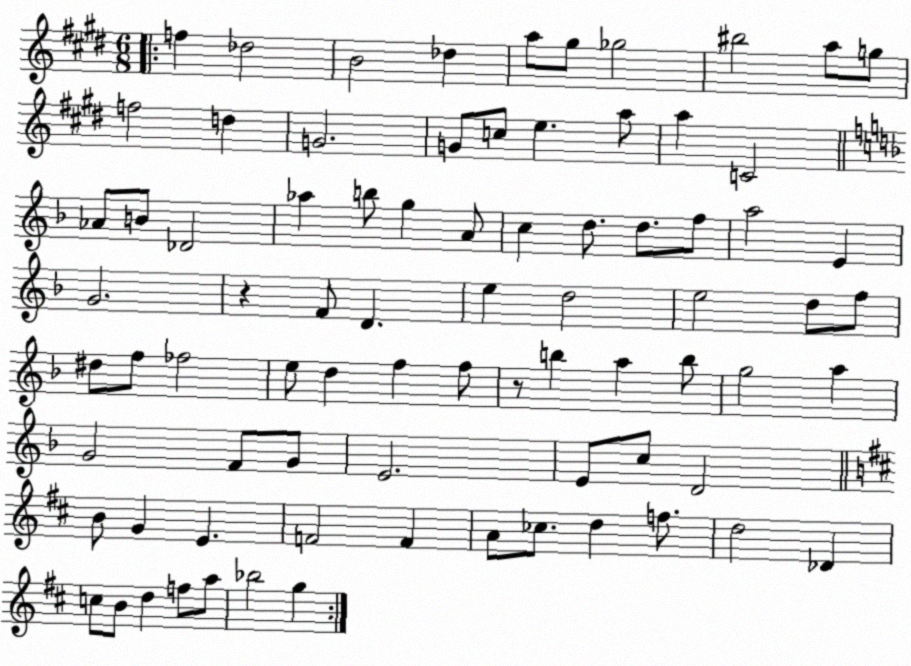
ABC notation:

X:1
T:
M:6/8
L:1/8
K:E
|: =f2 _d4 | B4 _d2 | a g _g4 | ^b4 a =g |
=f4 =d2 | =G6 | =G =c e3 a | a2 =C4 ||
K:F
_A =B _D4 | _a2 =b g2 =A | c2 d3/2 d3/2 f | a4 E2 |
G6 | z2 F D3 | e2 d4 | e4 d f |
^d f _f4 | e d2 f2 f | z =b2 a2 =b | g4 a2 |
G4 F G | E6 | E c D4 ||
K:D
B G2 E3 | =F4 =F2 | A _c3/2 d2 =f3/2 | d4 _D2 |
=c B d2 =f a | _b4 g2 :|